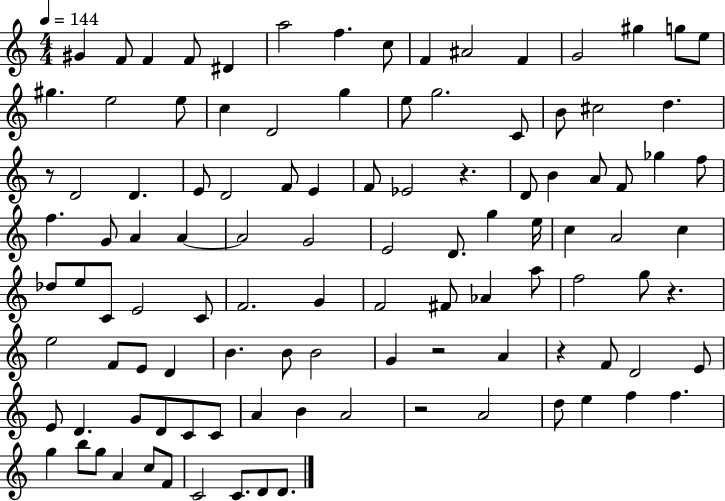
G#4/q F4/e F4/q F4/e D#4/q A5/h F5/q. C5/e F4/q A#4/h F4/q G4/h G#5/q G5/e E5/e G#5/q. E5/h E5/e C5/q D4/h G5/q E5/e G5/h. C4/e B4/e C#5/h D5/q. R/e D4/h D4/q. E4/e D4/h F4/e E4/q F4/e Eb4/h R/q. D4/e B4/q A4/e F4/e Gb5/q F5/e F5/q. G4/e A4/q A4/q A4/h G4/h E4/h D4/e. G5/q E5/s C5/q A4/h C5/q Db5/e E5/e C4/e E4/h C4/e F4/h. G4/q F4/h F#4/e Ab4/q A5/e F5/h G5/e R/q. E5/h F4/e E4/e D4/q B4/q. B4/e B4/h G4/q R/h A4/q R/q F4/e D4/h E4/e E4/e D4/q. G4/e D4/e C4/e C4/e A4/q B4/q A4/h R/h A4/h D5/e E5/q F5/q F5/q. G5/q B5/e G5/e A4/q C5/e F4/e C4/h C4/e. D4/e D4/e.